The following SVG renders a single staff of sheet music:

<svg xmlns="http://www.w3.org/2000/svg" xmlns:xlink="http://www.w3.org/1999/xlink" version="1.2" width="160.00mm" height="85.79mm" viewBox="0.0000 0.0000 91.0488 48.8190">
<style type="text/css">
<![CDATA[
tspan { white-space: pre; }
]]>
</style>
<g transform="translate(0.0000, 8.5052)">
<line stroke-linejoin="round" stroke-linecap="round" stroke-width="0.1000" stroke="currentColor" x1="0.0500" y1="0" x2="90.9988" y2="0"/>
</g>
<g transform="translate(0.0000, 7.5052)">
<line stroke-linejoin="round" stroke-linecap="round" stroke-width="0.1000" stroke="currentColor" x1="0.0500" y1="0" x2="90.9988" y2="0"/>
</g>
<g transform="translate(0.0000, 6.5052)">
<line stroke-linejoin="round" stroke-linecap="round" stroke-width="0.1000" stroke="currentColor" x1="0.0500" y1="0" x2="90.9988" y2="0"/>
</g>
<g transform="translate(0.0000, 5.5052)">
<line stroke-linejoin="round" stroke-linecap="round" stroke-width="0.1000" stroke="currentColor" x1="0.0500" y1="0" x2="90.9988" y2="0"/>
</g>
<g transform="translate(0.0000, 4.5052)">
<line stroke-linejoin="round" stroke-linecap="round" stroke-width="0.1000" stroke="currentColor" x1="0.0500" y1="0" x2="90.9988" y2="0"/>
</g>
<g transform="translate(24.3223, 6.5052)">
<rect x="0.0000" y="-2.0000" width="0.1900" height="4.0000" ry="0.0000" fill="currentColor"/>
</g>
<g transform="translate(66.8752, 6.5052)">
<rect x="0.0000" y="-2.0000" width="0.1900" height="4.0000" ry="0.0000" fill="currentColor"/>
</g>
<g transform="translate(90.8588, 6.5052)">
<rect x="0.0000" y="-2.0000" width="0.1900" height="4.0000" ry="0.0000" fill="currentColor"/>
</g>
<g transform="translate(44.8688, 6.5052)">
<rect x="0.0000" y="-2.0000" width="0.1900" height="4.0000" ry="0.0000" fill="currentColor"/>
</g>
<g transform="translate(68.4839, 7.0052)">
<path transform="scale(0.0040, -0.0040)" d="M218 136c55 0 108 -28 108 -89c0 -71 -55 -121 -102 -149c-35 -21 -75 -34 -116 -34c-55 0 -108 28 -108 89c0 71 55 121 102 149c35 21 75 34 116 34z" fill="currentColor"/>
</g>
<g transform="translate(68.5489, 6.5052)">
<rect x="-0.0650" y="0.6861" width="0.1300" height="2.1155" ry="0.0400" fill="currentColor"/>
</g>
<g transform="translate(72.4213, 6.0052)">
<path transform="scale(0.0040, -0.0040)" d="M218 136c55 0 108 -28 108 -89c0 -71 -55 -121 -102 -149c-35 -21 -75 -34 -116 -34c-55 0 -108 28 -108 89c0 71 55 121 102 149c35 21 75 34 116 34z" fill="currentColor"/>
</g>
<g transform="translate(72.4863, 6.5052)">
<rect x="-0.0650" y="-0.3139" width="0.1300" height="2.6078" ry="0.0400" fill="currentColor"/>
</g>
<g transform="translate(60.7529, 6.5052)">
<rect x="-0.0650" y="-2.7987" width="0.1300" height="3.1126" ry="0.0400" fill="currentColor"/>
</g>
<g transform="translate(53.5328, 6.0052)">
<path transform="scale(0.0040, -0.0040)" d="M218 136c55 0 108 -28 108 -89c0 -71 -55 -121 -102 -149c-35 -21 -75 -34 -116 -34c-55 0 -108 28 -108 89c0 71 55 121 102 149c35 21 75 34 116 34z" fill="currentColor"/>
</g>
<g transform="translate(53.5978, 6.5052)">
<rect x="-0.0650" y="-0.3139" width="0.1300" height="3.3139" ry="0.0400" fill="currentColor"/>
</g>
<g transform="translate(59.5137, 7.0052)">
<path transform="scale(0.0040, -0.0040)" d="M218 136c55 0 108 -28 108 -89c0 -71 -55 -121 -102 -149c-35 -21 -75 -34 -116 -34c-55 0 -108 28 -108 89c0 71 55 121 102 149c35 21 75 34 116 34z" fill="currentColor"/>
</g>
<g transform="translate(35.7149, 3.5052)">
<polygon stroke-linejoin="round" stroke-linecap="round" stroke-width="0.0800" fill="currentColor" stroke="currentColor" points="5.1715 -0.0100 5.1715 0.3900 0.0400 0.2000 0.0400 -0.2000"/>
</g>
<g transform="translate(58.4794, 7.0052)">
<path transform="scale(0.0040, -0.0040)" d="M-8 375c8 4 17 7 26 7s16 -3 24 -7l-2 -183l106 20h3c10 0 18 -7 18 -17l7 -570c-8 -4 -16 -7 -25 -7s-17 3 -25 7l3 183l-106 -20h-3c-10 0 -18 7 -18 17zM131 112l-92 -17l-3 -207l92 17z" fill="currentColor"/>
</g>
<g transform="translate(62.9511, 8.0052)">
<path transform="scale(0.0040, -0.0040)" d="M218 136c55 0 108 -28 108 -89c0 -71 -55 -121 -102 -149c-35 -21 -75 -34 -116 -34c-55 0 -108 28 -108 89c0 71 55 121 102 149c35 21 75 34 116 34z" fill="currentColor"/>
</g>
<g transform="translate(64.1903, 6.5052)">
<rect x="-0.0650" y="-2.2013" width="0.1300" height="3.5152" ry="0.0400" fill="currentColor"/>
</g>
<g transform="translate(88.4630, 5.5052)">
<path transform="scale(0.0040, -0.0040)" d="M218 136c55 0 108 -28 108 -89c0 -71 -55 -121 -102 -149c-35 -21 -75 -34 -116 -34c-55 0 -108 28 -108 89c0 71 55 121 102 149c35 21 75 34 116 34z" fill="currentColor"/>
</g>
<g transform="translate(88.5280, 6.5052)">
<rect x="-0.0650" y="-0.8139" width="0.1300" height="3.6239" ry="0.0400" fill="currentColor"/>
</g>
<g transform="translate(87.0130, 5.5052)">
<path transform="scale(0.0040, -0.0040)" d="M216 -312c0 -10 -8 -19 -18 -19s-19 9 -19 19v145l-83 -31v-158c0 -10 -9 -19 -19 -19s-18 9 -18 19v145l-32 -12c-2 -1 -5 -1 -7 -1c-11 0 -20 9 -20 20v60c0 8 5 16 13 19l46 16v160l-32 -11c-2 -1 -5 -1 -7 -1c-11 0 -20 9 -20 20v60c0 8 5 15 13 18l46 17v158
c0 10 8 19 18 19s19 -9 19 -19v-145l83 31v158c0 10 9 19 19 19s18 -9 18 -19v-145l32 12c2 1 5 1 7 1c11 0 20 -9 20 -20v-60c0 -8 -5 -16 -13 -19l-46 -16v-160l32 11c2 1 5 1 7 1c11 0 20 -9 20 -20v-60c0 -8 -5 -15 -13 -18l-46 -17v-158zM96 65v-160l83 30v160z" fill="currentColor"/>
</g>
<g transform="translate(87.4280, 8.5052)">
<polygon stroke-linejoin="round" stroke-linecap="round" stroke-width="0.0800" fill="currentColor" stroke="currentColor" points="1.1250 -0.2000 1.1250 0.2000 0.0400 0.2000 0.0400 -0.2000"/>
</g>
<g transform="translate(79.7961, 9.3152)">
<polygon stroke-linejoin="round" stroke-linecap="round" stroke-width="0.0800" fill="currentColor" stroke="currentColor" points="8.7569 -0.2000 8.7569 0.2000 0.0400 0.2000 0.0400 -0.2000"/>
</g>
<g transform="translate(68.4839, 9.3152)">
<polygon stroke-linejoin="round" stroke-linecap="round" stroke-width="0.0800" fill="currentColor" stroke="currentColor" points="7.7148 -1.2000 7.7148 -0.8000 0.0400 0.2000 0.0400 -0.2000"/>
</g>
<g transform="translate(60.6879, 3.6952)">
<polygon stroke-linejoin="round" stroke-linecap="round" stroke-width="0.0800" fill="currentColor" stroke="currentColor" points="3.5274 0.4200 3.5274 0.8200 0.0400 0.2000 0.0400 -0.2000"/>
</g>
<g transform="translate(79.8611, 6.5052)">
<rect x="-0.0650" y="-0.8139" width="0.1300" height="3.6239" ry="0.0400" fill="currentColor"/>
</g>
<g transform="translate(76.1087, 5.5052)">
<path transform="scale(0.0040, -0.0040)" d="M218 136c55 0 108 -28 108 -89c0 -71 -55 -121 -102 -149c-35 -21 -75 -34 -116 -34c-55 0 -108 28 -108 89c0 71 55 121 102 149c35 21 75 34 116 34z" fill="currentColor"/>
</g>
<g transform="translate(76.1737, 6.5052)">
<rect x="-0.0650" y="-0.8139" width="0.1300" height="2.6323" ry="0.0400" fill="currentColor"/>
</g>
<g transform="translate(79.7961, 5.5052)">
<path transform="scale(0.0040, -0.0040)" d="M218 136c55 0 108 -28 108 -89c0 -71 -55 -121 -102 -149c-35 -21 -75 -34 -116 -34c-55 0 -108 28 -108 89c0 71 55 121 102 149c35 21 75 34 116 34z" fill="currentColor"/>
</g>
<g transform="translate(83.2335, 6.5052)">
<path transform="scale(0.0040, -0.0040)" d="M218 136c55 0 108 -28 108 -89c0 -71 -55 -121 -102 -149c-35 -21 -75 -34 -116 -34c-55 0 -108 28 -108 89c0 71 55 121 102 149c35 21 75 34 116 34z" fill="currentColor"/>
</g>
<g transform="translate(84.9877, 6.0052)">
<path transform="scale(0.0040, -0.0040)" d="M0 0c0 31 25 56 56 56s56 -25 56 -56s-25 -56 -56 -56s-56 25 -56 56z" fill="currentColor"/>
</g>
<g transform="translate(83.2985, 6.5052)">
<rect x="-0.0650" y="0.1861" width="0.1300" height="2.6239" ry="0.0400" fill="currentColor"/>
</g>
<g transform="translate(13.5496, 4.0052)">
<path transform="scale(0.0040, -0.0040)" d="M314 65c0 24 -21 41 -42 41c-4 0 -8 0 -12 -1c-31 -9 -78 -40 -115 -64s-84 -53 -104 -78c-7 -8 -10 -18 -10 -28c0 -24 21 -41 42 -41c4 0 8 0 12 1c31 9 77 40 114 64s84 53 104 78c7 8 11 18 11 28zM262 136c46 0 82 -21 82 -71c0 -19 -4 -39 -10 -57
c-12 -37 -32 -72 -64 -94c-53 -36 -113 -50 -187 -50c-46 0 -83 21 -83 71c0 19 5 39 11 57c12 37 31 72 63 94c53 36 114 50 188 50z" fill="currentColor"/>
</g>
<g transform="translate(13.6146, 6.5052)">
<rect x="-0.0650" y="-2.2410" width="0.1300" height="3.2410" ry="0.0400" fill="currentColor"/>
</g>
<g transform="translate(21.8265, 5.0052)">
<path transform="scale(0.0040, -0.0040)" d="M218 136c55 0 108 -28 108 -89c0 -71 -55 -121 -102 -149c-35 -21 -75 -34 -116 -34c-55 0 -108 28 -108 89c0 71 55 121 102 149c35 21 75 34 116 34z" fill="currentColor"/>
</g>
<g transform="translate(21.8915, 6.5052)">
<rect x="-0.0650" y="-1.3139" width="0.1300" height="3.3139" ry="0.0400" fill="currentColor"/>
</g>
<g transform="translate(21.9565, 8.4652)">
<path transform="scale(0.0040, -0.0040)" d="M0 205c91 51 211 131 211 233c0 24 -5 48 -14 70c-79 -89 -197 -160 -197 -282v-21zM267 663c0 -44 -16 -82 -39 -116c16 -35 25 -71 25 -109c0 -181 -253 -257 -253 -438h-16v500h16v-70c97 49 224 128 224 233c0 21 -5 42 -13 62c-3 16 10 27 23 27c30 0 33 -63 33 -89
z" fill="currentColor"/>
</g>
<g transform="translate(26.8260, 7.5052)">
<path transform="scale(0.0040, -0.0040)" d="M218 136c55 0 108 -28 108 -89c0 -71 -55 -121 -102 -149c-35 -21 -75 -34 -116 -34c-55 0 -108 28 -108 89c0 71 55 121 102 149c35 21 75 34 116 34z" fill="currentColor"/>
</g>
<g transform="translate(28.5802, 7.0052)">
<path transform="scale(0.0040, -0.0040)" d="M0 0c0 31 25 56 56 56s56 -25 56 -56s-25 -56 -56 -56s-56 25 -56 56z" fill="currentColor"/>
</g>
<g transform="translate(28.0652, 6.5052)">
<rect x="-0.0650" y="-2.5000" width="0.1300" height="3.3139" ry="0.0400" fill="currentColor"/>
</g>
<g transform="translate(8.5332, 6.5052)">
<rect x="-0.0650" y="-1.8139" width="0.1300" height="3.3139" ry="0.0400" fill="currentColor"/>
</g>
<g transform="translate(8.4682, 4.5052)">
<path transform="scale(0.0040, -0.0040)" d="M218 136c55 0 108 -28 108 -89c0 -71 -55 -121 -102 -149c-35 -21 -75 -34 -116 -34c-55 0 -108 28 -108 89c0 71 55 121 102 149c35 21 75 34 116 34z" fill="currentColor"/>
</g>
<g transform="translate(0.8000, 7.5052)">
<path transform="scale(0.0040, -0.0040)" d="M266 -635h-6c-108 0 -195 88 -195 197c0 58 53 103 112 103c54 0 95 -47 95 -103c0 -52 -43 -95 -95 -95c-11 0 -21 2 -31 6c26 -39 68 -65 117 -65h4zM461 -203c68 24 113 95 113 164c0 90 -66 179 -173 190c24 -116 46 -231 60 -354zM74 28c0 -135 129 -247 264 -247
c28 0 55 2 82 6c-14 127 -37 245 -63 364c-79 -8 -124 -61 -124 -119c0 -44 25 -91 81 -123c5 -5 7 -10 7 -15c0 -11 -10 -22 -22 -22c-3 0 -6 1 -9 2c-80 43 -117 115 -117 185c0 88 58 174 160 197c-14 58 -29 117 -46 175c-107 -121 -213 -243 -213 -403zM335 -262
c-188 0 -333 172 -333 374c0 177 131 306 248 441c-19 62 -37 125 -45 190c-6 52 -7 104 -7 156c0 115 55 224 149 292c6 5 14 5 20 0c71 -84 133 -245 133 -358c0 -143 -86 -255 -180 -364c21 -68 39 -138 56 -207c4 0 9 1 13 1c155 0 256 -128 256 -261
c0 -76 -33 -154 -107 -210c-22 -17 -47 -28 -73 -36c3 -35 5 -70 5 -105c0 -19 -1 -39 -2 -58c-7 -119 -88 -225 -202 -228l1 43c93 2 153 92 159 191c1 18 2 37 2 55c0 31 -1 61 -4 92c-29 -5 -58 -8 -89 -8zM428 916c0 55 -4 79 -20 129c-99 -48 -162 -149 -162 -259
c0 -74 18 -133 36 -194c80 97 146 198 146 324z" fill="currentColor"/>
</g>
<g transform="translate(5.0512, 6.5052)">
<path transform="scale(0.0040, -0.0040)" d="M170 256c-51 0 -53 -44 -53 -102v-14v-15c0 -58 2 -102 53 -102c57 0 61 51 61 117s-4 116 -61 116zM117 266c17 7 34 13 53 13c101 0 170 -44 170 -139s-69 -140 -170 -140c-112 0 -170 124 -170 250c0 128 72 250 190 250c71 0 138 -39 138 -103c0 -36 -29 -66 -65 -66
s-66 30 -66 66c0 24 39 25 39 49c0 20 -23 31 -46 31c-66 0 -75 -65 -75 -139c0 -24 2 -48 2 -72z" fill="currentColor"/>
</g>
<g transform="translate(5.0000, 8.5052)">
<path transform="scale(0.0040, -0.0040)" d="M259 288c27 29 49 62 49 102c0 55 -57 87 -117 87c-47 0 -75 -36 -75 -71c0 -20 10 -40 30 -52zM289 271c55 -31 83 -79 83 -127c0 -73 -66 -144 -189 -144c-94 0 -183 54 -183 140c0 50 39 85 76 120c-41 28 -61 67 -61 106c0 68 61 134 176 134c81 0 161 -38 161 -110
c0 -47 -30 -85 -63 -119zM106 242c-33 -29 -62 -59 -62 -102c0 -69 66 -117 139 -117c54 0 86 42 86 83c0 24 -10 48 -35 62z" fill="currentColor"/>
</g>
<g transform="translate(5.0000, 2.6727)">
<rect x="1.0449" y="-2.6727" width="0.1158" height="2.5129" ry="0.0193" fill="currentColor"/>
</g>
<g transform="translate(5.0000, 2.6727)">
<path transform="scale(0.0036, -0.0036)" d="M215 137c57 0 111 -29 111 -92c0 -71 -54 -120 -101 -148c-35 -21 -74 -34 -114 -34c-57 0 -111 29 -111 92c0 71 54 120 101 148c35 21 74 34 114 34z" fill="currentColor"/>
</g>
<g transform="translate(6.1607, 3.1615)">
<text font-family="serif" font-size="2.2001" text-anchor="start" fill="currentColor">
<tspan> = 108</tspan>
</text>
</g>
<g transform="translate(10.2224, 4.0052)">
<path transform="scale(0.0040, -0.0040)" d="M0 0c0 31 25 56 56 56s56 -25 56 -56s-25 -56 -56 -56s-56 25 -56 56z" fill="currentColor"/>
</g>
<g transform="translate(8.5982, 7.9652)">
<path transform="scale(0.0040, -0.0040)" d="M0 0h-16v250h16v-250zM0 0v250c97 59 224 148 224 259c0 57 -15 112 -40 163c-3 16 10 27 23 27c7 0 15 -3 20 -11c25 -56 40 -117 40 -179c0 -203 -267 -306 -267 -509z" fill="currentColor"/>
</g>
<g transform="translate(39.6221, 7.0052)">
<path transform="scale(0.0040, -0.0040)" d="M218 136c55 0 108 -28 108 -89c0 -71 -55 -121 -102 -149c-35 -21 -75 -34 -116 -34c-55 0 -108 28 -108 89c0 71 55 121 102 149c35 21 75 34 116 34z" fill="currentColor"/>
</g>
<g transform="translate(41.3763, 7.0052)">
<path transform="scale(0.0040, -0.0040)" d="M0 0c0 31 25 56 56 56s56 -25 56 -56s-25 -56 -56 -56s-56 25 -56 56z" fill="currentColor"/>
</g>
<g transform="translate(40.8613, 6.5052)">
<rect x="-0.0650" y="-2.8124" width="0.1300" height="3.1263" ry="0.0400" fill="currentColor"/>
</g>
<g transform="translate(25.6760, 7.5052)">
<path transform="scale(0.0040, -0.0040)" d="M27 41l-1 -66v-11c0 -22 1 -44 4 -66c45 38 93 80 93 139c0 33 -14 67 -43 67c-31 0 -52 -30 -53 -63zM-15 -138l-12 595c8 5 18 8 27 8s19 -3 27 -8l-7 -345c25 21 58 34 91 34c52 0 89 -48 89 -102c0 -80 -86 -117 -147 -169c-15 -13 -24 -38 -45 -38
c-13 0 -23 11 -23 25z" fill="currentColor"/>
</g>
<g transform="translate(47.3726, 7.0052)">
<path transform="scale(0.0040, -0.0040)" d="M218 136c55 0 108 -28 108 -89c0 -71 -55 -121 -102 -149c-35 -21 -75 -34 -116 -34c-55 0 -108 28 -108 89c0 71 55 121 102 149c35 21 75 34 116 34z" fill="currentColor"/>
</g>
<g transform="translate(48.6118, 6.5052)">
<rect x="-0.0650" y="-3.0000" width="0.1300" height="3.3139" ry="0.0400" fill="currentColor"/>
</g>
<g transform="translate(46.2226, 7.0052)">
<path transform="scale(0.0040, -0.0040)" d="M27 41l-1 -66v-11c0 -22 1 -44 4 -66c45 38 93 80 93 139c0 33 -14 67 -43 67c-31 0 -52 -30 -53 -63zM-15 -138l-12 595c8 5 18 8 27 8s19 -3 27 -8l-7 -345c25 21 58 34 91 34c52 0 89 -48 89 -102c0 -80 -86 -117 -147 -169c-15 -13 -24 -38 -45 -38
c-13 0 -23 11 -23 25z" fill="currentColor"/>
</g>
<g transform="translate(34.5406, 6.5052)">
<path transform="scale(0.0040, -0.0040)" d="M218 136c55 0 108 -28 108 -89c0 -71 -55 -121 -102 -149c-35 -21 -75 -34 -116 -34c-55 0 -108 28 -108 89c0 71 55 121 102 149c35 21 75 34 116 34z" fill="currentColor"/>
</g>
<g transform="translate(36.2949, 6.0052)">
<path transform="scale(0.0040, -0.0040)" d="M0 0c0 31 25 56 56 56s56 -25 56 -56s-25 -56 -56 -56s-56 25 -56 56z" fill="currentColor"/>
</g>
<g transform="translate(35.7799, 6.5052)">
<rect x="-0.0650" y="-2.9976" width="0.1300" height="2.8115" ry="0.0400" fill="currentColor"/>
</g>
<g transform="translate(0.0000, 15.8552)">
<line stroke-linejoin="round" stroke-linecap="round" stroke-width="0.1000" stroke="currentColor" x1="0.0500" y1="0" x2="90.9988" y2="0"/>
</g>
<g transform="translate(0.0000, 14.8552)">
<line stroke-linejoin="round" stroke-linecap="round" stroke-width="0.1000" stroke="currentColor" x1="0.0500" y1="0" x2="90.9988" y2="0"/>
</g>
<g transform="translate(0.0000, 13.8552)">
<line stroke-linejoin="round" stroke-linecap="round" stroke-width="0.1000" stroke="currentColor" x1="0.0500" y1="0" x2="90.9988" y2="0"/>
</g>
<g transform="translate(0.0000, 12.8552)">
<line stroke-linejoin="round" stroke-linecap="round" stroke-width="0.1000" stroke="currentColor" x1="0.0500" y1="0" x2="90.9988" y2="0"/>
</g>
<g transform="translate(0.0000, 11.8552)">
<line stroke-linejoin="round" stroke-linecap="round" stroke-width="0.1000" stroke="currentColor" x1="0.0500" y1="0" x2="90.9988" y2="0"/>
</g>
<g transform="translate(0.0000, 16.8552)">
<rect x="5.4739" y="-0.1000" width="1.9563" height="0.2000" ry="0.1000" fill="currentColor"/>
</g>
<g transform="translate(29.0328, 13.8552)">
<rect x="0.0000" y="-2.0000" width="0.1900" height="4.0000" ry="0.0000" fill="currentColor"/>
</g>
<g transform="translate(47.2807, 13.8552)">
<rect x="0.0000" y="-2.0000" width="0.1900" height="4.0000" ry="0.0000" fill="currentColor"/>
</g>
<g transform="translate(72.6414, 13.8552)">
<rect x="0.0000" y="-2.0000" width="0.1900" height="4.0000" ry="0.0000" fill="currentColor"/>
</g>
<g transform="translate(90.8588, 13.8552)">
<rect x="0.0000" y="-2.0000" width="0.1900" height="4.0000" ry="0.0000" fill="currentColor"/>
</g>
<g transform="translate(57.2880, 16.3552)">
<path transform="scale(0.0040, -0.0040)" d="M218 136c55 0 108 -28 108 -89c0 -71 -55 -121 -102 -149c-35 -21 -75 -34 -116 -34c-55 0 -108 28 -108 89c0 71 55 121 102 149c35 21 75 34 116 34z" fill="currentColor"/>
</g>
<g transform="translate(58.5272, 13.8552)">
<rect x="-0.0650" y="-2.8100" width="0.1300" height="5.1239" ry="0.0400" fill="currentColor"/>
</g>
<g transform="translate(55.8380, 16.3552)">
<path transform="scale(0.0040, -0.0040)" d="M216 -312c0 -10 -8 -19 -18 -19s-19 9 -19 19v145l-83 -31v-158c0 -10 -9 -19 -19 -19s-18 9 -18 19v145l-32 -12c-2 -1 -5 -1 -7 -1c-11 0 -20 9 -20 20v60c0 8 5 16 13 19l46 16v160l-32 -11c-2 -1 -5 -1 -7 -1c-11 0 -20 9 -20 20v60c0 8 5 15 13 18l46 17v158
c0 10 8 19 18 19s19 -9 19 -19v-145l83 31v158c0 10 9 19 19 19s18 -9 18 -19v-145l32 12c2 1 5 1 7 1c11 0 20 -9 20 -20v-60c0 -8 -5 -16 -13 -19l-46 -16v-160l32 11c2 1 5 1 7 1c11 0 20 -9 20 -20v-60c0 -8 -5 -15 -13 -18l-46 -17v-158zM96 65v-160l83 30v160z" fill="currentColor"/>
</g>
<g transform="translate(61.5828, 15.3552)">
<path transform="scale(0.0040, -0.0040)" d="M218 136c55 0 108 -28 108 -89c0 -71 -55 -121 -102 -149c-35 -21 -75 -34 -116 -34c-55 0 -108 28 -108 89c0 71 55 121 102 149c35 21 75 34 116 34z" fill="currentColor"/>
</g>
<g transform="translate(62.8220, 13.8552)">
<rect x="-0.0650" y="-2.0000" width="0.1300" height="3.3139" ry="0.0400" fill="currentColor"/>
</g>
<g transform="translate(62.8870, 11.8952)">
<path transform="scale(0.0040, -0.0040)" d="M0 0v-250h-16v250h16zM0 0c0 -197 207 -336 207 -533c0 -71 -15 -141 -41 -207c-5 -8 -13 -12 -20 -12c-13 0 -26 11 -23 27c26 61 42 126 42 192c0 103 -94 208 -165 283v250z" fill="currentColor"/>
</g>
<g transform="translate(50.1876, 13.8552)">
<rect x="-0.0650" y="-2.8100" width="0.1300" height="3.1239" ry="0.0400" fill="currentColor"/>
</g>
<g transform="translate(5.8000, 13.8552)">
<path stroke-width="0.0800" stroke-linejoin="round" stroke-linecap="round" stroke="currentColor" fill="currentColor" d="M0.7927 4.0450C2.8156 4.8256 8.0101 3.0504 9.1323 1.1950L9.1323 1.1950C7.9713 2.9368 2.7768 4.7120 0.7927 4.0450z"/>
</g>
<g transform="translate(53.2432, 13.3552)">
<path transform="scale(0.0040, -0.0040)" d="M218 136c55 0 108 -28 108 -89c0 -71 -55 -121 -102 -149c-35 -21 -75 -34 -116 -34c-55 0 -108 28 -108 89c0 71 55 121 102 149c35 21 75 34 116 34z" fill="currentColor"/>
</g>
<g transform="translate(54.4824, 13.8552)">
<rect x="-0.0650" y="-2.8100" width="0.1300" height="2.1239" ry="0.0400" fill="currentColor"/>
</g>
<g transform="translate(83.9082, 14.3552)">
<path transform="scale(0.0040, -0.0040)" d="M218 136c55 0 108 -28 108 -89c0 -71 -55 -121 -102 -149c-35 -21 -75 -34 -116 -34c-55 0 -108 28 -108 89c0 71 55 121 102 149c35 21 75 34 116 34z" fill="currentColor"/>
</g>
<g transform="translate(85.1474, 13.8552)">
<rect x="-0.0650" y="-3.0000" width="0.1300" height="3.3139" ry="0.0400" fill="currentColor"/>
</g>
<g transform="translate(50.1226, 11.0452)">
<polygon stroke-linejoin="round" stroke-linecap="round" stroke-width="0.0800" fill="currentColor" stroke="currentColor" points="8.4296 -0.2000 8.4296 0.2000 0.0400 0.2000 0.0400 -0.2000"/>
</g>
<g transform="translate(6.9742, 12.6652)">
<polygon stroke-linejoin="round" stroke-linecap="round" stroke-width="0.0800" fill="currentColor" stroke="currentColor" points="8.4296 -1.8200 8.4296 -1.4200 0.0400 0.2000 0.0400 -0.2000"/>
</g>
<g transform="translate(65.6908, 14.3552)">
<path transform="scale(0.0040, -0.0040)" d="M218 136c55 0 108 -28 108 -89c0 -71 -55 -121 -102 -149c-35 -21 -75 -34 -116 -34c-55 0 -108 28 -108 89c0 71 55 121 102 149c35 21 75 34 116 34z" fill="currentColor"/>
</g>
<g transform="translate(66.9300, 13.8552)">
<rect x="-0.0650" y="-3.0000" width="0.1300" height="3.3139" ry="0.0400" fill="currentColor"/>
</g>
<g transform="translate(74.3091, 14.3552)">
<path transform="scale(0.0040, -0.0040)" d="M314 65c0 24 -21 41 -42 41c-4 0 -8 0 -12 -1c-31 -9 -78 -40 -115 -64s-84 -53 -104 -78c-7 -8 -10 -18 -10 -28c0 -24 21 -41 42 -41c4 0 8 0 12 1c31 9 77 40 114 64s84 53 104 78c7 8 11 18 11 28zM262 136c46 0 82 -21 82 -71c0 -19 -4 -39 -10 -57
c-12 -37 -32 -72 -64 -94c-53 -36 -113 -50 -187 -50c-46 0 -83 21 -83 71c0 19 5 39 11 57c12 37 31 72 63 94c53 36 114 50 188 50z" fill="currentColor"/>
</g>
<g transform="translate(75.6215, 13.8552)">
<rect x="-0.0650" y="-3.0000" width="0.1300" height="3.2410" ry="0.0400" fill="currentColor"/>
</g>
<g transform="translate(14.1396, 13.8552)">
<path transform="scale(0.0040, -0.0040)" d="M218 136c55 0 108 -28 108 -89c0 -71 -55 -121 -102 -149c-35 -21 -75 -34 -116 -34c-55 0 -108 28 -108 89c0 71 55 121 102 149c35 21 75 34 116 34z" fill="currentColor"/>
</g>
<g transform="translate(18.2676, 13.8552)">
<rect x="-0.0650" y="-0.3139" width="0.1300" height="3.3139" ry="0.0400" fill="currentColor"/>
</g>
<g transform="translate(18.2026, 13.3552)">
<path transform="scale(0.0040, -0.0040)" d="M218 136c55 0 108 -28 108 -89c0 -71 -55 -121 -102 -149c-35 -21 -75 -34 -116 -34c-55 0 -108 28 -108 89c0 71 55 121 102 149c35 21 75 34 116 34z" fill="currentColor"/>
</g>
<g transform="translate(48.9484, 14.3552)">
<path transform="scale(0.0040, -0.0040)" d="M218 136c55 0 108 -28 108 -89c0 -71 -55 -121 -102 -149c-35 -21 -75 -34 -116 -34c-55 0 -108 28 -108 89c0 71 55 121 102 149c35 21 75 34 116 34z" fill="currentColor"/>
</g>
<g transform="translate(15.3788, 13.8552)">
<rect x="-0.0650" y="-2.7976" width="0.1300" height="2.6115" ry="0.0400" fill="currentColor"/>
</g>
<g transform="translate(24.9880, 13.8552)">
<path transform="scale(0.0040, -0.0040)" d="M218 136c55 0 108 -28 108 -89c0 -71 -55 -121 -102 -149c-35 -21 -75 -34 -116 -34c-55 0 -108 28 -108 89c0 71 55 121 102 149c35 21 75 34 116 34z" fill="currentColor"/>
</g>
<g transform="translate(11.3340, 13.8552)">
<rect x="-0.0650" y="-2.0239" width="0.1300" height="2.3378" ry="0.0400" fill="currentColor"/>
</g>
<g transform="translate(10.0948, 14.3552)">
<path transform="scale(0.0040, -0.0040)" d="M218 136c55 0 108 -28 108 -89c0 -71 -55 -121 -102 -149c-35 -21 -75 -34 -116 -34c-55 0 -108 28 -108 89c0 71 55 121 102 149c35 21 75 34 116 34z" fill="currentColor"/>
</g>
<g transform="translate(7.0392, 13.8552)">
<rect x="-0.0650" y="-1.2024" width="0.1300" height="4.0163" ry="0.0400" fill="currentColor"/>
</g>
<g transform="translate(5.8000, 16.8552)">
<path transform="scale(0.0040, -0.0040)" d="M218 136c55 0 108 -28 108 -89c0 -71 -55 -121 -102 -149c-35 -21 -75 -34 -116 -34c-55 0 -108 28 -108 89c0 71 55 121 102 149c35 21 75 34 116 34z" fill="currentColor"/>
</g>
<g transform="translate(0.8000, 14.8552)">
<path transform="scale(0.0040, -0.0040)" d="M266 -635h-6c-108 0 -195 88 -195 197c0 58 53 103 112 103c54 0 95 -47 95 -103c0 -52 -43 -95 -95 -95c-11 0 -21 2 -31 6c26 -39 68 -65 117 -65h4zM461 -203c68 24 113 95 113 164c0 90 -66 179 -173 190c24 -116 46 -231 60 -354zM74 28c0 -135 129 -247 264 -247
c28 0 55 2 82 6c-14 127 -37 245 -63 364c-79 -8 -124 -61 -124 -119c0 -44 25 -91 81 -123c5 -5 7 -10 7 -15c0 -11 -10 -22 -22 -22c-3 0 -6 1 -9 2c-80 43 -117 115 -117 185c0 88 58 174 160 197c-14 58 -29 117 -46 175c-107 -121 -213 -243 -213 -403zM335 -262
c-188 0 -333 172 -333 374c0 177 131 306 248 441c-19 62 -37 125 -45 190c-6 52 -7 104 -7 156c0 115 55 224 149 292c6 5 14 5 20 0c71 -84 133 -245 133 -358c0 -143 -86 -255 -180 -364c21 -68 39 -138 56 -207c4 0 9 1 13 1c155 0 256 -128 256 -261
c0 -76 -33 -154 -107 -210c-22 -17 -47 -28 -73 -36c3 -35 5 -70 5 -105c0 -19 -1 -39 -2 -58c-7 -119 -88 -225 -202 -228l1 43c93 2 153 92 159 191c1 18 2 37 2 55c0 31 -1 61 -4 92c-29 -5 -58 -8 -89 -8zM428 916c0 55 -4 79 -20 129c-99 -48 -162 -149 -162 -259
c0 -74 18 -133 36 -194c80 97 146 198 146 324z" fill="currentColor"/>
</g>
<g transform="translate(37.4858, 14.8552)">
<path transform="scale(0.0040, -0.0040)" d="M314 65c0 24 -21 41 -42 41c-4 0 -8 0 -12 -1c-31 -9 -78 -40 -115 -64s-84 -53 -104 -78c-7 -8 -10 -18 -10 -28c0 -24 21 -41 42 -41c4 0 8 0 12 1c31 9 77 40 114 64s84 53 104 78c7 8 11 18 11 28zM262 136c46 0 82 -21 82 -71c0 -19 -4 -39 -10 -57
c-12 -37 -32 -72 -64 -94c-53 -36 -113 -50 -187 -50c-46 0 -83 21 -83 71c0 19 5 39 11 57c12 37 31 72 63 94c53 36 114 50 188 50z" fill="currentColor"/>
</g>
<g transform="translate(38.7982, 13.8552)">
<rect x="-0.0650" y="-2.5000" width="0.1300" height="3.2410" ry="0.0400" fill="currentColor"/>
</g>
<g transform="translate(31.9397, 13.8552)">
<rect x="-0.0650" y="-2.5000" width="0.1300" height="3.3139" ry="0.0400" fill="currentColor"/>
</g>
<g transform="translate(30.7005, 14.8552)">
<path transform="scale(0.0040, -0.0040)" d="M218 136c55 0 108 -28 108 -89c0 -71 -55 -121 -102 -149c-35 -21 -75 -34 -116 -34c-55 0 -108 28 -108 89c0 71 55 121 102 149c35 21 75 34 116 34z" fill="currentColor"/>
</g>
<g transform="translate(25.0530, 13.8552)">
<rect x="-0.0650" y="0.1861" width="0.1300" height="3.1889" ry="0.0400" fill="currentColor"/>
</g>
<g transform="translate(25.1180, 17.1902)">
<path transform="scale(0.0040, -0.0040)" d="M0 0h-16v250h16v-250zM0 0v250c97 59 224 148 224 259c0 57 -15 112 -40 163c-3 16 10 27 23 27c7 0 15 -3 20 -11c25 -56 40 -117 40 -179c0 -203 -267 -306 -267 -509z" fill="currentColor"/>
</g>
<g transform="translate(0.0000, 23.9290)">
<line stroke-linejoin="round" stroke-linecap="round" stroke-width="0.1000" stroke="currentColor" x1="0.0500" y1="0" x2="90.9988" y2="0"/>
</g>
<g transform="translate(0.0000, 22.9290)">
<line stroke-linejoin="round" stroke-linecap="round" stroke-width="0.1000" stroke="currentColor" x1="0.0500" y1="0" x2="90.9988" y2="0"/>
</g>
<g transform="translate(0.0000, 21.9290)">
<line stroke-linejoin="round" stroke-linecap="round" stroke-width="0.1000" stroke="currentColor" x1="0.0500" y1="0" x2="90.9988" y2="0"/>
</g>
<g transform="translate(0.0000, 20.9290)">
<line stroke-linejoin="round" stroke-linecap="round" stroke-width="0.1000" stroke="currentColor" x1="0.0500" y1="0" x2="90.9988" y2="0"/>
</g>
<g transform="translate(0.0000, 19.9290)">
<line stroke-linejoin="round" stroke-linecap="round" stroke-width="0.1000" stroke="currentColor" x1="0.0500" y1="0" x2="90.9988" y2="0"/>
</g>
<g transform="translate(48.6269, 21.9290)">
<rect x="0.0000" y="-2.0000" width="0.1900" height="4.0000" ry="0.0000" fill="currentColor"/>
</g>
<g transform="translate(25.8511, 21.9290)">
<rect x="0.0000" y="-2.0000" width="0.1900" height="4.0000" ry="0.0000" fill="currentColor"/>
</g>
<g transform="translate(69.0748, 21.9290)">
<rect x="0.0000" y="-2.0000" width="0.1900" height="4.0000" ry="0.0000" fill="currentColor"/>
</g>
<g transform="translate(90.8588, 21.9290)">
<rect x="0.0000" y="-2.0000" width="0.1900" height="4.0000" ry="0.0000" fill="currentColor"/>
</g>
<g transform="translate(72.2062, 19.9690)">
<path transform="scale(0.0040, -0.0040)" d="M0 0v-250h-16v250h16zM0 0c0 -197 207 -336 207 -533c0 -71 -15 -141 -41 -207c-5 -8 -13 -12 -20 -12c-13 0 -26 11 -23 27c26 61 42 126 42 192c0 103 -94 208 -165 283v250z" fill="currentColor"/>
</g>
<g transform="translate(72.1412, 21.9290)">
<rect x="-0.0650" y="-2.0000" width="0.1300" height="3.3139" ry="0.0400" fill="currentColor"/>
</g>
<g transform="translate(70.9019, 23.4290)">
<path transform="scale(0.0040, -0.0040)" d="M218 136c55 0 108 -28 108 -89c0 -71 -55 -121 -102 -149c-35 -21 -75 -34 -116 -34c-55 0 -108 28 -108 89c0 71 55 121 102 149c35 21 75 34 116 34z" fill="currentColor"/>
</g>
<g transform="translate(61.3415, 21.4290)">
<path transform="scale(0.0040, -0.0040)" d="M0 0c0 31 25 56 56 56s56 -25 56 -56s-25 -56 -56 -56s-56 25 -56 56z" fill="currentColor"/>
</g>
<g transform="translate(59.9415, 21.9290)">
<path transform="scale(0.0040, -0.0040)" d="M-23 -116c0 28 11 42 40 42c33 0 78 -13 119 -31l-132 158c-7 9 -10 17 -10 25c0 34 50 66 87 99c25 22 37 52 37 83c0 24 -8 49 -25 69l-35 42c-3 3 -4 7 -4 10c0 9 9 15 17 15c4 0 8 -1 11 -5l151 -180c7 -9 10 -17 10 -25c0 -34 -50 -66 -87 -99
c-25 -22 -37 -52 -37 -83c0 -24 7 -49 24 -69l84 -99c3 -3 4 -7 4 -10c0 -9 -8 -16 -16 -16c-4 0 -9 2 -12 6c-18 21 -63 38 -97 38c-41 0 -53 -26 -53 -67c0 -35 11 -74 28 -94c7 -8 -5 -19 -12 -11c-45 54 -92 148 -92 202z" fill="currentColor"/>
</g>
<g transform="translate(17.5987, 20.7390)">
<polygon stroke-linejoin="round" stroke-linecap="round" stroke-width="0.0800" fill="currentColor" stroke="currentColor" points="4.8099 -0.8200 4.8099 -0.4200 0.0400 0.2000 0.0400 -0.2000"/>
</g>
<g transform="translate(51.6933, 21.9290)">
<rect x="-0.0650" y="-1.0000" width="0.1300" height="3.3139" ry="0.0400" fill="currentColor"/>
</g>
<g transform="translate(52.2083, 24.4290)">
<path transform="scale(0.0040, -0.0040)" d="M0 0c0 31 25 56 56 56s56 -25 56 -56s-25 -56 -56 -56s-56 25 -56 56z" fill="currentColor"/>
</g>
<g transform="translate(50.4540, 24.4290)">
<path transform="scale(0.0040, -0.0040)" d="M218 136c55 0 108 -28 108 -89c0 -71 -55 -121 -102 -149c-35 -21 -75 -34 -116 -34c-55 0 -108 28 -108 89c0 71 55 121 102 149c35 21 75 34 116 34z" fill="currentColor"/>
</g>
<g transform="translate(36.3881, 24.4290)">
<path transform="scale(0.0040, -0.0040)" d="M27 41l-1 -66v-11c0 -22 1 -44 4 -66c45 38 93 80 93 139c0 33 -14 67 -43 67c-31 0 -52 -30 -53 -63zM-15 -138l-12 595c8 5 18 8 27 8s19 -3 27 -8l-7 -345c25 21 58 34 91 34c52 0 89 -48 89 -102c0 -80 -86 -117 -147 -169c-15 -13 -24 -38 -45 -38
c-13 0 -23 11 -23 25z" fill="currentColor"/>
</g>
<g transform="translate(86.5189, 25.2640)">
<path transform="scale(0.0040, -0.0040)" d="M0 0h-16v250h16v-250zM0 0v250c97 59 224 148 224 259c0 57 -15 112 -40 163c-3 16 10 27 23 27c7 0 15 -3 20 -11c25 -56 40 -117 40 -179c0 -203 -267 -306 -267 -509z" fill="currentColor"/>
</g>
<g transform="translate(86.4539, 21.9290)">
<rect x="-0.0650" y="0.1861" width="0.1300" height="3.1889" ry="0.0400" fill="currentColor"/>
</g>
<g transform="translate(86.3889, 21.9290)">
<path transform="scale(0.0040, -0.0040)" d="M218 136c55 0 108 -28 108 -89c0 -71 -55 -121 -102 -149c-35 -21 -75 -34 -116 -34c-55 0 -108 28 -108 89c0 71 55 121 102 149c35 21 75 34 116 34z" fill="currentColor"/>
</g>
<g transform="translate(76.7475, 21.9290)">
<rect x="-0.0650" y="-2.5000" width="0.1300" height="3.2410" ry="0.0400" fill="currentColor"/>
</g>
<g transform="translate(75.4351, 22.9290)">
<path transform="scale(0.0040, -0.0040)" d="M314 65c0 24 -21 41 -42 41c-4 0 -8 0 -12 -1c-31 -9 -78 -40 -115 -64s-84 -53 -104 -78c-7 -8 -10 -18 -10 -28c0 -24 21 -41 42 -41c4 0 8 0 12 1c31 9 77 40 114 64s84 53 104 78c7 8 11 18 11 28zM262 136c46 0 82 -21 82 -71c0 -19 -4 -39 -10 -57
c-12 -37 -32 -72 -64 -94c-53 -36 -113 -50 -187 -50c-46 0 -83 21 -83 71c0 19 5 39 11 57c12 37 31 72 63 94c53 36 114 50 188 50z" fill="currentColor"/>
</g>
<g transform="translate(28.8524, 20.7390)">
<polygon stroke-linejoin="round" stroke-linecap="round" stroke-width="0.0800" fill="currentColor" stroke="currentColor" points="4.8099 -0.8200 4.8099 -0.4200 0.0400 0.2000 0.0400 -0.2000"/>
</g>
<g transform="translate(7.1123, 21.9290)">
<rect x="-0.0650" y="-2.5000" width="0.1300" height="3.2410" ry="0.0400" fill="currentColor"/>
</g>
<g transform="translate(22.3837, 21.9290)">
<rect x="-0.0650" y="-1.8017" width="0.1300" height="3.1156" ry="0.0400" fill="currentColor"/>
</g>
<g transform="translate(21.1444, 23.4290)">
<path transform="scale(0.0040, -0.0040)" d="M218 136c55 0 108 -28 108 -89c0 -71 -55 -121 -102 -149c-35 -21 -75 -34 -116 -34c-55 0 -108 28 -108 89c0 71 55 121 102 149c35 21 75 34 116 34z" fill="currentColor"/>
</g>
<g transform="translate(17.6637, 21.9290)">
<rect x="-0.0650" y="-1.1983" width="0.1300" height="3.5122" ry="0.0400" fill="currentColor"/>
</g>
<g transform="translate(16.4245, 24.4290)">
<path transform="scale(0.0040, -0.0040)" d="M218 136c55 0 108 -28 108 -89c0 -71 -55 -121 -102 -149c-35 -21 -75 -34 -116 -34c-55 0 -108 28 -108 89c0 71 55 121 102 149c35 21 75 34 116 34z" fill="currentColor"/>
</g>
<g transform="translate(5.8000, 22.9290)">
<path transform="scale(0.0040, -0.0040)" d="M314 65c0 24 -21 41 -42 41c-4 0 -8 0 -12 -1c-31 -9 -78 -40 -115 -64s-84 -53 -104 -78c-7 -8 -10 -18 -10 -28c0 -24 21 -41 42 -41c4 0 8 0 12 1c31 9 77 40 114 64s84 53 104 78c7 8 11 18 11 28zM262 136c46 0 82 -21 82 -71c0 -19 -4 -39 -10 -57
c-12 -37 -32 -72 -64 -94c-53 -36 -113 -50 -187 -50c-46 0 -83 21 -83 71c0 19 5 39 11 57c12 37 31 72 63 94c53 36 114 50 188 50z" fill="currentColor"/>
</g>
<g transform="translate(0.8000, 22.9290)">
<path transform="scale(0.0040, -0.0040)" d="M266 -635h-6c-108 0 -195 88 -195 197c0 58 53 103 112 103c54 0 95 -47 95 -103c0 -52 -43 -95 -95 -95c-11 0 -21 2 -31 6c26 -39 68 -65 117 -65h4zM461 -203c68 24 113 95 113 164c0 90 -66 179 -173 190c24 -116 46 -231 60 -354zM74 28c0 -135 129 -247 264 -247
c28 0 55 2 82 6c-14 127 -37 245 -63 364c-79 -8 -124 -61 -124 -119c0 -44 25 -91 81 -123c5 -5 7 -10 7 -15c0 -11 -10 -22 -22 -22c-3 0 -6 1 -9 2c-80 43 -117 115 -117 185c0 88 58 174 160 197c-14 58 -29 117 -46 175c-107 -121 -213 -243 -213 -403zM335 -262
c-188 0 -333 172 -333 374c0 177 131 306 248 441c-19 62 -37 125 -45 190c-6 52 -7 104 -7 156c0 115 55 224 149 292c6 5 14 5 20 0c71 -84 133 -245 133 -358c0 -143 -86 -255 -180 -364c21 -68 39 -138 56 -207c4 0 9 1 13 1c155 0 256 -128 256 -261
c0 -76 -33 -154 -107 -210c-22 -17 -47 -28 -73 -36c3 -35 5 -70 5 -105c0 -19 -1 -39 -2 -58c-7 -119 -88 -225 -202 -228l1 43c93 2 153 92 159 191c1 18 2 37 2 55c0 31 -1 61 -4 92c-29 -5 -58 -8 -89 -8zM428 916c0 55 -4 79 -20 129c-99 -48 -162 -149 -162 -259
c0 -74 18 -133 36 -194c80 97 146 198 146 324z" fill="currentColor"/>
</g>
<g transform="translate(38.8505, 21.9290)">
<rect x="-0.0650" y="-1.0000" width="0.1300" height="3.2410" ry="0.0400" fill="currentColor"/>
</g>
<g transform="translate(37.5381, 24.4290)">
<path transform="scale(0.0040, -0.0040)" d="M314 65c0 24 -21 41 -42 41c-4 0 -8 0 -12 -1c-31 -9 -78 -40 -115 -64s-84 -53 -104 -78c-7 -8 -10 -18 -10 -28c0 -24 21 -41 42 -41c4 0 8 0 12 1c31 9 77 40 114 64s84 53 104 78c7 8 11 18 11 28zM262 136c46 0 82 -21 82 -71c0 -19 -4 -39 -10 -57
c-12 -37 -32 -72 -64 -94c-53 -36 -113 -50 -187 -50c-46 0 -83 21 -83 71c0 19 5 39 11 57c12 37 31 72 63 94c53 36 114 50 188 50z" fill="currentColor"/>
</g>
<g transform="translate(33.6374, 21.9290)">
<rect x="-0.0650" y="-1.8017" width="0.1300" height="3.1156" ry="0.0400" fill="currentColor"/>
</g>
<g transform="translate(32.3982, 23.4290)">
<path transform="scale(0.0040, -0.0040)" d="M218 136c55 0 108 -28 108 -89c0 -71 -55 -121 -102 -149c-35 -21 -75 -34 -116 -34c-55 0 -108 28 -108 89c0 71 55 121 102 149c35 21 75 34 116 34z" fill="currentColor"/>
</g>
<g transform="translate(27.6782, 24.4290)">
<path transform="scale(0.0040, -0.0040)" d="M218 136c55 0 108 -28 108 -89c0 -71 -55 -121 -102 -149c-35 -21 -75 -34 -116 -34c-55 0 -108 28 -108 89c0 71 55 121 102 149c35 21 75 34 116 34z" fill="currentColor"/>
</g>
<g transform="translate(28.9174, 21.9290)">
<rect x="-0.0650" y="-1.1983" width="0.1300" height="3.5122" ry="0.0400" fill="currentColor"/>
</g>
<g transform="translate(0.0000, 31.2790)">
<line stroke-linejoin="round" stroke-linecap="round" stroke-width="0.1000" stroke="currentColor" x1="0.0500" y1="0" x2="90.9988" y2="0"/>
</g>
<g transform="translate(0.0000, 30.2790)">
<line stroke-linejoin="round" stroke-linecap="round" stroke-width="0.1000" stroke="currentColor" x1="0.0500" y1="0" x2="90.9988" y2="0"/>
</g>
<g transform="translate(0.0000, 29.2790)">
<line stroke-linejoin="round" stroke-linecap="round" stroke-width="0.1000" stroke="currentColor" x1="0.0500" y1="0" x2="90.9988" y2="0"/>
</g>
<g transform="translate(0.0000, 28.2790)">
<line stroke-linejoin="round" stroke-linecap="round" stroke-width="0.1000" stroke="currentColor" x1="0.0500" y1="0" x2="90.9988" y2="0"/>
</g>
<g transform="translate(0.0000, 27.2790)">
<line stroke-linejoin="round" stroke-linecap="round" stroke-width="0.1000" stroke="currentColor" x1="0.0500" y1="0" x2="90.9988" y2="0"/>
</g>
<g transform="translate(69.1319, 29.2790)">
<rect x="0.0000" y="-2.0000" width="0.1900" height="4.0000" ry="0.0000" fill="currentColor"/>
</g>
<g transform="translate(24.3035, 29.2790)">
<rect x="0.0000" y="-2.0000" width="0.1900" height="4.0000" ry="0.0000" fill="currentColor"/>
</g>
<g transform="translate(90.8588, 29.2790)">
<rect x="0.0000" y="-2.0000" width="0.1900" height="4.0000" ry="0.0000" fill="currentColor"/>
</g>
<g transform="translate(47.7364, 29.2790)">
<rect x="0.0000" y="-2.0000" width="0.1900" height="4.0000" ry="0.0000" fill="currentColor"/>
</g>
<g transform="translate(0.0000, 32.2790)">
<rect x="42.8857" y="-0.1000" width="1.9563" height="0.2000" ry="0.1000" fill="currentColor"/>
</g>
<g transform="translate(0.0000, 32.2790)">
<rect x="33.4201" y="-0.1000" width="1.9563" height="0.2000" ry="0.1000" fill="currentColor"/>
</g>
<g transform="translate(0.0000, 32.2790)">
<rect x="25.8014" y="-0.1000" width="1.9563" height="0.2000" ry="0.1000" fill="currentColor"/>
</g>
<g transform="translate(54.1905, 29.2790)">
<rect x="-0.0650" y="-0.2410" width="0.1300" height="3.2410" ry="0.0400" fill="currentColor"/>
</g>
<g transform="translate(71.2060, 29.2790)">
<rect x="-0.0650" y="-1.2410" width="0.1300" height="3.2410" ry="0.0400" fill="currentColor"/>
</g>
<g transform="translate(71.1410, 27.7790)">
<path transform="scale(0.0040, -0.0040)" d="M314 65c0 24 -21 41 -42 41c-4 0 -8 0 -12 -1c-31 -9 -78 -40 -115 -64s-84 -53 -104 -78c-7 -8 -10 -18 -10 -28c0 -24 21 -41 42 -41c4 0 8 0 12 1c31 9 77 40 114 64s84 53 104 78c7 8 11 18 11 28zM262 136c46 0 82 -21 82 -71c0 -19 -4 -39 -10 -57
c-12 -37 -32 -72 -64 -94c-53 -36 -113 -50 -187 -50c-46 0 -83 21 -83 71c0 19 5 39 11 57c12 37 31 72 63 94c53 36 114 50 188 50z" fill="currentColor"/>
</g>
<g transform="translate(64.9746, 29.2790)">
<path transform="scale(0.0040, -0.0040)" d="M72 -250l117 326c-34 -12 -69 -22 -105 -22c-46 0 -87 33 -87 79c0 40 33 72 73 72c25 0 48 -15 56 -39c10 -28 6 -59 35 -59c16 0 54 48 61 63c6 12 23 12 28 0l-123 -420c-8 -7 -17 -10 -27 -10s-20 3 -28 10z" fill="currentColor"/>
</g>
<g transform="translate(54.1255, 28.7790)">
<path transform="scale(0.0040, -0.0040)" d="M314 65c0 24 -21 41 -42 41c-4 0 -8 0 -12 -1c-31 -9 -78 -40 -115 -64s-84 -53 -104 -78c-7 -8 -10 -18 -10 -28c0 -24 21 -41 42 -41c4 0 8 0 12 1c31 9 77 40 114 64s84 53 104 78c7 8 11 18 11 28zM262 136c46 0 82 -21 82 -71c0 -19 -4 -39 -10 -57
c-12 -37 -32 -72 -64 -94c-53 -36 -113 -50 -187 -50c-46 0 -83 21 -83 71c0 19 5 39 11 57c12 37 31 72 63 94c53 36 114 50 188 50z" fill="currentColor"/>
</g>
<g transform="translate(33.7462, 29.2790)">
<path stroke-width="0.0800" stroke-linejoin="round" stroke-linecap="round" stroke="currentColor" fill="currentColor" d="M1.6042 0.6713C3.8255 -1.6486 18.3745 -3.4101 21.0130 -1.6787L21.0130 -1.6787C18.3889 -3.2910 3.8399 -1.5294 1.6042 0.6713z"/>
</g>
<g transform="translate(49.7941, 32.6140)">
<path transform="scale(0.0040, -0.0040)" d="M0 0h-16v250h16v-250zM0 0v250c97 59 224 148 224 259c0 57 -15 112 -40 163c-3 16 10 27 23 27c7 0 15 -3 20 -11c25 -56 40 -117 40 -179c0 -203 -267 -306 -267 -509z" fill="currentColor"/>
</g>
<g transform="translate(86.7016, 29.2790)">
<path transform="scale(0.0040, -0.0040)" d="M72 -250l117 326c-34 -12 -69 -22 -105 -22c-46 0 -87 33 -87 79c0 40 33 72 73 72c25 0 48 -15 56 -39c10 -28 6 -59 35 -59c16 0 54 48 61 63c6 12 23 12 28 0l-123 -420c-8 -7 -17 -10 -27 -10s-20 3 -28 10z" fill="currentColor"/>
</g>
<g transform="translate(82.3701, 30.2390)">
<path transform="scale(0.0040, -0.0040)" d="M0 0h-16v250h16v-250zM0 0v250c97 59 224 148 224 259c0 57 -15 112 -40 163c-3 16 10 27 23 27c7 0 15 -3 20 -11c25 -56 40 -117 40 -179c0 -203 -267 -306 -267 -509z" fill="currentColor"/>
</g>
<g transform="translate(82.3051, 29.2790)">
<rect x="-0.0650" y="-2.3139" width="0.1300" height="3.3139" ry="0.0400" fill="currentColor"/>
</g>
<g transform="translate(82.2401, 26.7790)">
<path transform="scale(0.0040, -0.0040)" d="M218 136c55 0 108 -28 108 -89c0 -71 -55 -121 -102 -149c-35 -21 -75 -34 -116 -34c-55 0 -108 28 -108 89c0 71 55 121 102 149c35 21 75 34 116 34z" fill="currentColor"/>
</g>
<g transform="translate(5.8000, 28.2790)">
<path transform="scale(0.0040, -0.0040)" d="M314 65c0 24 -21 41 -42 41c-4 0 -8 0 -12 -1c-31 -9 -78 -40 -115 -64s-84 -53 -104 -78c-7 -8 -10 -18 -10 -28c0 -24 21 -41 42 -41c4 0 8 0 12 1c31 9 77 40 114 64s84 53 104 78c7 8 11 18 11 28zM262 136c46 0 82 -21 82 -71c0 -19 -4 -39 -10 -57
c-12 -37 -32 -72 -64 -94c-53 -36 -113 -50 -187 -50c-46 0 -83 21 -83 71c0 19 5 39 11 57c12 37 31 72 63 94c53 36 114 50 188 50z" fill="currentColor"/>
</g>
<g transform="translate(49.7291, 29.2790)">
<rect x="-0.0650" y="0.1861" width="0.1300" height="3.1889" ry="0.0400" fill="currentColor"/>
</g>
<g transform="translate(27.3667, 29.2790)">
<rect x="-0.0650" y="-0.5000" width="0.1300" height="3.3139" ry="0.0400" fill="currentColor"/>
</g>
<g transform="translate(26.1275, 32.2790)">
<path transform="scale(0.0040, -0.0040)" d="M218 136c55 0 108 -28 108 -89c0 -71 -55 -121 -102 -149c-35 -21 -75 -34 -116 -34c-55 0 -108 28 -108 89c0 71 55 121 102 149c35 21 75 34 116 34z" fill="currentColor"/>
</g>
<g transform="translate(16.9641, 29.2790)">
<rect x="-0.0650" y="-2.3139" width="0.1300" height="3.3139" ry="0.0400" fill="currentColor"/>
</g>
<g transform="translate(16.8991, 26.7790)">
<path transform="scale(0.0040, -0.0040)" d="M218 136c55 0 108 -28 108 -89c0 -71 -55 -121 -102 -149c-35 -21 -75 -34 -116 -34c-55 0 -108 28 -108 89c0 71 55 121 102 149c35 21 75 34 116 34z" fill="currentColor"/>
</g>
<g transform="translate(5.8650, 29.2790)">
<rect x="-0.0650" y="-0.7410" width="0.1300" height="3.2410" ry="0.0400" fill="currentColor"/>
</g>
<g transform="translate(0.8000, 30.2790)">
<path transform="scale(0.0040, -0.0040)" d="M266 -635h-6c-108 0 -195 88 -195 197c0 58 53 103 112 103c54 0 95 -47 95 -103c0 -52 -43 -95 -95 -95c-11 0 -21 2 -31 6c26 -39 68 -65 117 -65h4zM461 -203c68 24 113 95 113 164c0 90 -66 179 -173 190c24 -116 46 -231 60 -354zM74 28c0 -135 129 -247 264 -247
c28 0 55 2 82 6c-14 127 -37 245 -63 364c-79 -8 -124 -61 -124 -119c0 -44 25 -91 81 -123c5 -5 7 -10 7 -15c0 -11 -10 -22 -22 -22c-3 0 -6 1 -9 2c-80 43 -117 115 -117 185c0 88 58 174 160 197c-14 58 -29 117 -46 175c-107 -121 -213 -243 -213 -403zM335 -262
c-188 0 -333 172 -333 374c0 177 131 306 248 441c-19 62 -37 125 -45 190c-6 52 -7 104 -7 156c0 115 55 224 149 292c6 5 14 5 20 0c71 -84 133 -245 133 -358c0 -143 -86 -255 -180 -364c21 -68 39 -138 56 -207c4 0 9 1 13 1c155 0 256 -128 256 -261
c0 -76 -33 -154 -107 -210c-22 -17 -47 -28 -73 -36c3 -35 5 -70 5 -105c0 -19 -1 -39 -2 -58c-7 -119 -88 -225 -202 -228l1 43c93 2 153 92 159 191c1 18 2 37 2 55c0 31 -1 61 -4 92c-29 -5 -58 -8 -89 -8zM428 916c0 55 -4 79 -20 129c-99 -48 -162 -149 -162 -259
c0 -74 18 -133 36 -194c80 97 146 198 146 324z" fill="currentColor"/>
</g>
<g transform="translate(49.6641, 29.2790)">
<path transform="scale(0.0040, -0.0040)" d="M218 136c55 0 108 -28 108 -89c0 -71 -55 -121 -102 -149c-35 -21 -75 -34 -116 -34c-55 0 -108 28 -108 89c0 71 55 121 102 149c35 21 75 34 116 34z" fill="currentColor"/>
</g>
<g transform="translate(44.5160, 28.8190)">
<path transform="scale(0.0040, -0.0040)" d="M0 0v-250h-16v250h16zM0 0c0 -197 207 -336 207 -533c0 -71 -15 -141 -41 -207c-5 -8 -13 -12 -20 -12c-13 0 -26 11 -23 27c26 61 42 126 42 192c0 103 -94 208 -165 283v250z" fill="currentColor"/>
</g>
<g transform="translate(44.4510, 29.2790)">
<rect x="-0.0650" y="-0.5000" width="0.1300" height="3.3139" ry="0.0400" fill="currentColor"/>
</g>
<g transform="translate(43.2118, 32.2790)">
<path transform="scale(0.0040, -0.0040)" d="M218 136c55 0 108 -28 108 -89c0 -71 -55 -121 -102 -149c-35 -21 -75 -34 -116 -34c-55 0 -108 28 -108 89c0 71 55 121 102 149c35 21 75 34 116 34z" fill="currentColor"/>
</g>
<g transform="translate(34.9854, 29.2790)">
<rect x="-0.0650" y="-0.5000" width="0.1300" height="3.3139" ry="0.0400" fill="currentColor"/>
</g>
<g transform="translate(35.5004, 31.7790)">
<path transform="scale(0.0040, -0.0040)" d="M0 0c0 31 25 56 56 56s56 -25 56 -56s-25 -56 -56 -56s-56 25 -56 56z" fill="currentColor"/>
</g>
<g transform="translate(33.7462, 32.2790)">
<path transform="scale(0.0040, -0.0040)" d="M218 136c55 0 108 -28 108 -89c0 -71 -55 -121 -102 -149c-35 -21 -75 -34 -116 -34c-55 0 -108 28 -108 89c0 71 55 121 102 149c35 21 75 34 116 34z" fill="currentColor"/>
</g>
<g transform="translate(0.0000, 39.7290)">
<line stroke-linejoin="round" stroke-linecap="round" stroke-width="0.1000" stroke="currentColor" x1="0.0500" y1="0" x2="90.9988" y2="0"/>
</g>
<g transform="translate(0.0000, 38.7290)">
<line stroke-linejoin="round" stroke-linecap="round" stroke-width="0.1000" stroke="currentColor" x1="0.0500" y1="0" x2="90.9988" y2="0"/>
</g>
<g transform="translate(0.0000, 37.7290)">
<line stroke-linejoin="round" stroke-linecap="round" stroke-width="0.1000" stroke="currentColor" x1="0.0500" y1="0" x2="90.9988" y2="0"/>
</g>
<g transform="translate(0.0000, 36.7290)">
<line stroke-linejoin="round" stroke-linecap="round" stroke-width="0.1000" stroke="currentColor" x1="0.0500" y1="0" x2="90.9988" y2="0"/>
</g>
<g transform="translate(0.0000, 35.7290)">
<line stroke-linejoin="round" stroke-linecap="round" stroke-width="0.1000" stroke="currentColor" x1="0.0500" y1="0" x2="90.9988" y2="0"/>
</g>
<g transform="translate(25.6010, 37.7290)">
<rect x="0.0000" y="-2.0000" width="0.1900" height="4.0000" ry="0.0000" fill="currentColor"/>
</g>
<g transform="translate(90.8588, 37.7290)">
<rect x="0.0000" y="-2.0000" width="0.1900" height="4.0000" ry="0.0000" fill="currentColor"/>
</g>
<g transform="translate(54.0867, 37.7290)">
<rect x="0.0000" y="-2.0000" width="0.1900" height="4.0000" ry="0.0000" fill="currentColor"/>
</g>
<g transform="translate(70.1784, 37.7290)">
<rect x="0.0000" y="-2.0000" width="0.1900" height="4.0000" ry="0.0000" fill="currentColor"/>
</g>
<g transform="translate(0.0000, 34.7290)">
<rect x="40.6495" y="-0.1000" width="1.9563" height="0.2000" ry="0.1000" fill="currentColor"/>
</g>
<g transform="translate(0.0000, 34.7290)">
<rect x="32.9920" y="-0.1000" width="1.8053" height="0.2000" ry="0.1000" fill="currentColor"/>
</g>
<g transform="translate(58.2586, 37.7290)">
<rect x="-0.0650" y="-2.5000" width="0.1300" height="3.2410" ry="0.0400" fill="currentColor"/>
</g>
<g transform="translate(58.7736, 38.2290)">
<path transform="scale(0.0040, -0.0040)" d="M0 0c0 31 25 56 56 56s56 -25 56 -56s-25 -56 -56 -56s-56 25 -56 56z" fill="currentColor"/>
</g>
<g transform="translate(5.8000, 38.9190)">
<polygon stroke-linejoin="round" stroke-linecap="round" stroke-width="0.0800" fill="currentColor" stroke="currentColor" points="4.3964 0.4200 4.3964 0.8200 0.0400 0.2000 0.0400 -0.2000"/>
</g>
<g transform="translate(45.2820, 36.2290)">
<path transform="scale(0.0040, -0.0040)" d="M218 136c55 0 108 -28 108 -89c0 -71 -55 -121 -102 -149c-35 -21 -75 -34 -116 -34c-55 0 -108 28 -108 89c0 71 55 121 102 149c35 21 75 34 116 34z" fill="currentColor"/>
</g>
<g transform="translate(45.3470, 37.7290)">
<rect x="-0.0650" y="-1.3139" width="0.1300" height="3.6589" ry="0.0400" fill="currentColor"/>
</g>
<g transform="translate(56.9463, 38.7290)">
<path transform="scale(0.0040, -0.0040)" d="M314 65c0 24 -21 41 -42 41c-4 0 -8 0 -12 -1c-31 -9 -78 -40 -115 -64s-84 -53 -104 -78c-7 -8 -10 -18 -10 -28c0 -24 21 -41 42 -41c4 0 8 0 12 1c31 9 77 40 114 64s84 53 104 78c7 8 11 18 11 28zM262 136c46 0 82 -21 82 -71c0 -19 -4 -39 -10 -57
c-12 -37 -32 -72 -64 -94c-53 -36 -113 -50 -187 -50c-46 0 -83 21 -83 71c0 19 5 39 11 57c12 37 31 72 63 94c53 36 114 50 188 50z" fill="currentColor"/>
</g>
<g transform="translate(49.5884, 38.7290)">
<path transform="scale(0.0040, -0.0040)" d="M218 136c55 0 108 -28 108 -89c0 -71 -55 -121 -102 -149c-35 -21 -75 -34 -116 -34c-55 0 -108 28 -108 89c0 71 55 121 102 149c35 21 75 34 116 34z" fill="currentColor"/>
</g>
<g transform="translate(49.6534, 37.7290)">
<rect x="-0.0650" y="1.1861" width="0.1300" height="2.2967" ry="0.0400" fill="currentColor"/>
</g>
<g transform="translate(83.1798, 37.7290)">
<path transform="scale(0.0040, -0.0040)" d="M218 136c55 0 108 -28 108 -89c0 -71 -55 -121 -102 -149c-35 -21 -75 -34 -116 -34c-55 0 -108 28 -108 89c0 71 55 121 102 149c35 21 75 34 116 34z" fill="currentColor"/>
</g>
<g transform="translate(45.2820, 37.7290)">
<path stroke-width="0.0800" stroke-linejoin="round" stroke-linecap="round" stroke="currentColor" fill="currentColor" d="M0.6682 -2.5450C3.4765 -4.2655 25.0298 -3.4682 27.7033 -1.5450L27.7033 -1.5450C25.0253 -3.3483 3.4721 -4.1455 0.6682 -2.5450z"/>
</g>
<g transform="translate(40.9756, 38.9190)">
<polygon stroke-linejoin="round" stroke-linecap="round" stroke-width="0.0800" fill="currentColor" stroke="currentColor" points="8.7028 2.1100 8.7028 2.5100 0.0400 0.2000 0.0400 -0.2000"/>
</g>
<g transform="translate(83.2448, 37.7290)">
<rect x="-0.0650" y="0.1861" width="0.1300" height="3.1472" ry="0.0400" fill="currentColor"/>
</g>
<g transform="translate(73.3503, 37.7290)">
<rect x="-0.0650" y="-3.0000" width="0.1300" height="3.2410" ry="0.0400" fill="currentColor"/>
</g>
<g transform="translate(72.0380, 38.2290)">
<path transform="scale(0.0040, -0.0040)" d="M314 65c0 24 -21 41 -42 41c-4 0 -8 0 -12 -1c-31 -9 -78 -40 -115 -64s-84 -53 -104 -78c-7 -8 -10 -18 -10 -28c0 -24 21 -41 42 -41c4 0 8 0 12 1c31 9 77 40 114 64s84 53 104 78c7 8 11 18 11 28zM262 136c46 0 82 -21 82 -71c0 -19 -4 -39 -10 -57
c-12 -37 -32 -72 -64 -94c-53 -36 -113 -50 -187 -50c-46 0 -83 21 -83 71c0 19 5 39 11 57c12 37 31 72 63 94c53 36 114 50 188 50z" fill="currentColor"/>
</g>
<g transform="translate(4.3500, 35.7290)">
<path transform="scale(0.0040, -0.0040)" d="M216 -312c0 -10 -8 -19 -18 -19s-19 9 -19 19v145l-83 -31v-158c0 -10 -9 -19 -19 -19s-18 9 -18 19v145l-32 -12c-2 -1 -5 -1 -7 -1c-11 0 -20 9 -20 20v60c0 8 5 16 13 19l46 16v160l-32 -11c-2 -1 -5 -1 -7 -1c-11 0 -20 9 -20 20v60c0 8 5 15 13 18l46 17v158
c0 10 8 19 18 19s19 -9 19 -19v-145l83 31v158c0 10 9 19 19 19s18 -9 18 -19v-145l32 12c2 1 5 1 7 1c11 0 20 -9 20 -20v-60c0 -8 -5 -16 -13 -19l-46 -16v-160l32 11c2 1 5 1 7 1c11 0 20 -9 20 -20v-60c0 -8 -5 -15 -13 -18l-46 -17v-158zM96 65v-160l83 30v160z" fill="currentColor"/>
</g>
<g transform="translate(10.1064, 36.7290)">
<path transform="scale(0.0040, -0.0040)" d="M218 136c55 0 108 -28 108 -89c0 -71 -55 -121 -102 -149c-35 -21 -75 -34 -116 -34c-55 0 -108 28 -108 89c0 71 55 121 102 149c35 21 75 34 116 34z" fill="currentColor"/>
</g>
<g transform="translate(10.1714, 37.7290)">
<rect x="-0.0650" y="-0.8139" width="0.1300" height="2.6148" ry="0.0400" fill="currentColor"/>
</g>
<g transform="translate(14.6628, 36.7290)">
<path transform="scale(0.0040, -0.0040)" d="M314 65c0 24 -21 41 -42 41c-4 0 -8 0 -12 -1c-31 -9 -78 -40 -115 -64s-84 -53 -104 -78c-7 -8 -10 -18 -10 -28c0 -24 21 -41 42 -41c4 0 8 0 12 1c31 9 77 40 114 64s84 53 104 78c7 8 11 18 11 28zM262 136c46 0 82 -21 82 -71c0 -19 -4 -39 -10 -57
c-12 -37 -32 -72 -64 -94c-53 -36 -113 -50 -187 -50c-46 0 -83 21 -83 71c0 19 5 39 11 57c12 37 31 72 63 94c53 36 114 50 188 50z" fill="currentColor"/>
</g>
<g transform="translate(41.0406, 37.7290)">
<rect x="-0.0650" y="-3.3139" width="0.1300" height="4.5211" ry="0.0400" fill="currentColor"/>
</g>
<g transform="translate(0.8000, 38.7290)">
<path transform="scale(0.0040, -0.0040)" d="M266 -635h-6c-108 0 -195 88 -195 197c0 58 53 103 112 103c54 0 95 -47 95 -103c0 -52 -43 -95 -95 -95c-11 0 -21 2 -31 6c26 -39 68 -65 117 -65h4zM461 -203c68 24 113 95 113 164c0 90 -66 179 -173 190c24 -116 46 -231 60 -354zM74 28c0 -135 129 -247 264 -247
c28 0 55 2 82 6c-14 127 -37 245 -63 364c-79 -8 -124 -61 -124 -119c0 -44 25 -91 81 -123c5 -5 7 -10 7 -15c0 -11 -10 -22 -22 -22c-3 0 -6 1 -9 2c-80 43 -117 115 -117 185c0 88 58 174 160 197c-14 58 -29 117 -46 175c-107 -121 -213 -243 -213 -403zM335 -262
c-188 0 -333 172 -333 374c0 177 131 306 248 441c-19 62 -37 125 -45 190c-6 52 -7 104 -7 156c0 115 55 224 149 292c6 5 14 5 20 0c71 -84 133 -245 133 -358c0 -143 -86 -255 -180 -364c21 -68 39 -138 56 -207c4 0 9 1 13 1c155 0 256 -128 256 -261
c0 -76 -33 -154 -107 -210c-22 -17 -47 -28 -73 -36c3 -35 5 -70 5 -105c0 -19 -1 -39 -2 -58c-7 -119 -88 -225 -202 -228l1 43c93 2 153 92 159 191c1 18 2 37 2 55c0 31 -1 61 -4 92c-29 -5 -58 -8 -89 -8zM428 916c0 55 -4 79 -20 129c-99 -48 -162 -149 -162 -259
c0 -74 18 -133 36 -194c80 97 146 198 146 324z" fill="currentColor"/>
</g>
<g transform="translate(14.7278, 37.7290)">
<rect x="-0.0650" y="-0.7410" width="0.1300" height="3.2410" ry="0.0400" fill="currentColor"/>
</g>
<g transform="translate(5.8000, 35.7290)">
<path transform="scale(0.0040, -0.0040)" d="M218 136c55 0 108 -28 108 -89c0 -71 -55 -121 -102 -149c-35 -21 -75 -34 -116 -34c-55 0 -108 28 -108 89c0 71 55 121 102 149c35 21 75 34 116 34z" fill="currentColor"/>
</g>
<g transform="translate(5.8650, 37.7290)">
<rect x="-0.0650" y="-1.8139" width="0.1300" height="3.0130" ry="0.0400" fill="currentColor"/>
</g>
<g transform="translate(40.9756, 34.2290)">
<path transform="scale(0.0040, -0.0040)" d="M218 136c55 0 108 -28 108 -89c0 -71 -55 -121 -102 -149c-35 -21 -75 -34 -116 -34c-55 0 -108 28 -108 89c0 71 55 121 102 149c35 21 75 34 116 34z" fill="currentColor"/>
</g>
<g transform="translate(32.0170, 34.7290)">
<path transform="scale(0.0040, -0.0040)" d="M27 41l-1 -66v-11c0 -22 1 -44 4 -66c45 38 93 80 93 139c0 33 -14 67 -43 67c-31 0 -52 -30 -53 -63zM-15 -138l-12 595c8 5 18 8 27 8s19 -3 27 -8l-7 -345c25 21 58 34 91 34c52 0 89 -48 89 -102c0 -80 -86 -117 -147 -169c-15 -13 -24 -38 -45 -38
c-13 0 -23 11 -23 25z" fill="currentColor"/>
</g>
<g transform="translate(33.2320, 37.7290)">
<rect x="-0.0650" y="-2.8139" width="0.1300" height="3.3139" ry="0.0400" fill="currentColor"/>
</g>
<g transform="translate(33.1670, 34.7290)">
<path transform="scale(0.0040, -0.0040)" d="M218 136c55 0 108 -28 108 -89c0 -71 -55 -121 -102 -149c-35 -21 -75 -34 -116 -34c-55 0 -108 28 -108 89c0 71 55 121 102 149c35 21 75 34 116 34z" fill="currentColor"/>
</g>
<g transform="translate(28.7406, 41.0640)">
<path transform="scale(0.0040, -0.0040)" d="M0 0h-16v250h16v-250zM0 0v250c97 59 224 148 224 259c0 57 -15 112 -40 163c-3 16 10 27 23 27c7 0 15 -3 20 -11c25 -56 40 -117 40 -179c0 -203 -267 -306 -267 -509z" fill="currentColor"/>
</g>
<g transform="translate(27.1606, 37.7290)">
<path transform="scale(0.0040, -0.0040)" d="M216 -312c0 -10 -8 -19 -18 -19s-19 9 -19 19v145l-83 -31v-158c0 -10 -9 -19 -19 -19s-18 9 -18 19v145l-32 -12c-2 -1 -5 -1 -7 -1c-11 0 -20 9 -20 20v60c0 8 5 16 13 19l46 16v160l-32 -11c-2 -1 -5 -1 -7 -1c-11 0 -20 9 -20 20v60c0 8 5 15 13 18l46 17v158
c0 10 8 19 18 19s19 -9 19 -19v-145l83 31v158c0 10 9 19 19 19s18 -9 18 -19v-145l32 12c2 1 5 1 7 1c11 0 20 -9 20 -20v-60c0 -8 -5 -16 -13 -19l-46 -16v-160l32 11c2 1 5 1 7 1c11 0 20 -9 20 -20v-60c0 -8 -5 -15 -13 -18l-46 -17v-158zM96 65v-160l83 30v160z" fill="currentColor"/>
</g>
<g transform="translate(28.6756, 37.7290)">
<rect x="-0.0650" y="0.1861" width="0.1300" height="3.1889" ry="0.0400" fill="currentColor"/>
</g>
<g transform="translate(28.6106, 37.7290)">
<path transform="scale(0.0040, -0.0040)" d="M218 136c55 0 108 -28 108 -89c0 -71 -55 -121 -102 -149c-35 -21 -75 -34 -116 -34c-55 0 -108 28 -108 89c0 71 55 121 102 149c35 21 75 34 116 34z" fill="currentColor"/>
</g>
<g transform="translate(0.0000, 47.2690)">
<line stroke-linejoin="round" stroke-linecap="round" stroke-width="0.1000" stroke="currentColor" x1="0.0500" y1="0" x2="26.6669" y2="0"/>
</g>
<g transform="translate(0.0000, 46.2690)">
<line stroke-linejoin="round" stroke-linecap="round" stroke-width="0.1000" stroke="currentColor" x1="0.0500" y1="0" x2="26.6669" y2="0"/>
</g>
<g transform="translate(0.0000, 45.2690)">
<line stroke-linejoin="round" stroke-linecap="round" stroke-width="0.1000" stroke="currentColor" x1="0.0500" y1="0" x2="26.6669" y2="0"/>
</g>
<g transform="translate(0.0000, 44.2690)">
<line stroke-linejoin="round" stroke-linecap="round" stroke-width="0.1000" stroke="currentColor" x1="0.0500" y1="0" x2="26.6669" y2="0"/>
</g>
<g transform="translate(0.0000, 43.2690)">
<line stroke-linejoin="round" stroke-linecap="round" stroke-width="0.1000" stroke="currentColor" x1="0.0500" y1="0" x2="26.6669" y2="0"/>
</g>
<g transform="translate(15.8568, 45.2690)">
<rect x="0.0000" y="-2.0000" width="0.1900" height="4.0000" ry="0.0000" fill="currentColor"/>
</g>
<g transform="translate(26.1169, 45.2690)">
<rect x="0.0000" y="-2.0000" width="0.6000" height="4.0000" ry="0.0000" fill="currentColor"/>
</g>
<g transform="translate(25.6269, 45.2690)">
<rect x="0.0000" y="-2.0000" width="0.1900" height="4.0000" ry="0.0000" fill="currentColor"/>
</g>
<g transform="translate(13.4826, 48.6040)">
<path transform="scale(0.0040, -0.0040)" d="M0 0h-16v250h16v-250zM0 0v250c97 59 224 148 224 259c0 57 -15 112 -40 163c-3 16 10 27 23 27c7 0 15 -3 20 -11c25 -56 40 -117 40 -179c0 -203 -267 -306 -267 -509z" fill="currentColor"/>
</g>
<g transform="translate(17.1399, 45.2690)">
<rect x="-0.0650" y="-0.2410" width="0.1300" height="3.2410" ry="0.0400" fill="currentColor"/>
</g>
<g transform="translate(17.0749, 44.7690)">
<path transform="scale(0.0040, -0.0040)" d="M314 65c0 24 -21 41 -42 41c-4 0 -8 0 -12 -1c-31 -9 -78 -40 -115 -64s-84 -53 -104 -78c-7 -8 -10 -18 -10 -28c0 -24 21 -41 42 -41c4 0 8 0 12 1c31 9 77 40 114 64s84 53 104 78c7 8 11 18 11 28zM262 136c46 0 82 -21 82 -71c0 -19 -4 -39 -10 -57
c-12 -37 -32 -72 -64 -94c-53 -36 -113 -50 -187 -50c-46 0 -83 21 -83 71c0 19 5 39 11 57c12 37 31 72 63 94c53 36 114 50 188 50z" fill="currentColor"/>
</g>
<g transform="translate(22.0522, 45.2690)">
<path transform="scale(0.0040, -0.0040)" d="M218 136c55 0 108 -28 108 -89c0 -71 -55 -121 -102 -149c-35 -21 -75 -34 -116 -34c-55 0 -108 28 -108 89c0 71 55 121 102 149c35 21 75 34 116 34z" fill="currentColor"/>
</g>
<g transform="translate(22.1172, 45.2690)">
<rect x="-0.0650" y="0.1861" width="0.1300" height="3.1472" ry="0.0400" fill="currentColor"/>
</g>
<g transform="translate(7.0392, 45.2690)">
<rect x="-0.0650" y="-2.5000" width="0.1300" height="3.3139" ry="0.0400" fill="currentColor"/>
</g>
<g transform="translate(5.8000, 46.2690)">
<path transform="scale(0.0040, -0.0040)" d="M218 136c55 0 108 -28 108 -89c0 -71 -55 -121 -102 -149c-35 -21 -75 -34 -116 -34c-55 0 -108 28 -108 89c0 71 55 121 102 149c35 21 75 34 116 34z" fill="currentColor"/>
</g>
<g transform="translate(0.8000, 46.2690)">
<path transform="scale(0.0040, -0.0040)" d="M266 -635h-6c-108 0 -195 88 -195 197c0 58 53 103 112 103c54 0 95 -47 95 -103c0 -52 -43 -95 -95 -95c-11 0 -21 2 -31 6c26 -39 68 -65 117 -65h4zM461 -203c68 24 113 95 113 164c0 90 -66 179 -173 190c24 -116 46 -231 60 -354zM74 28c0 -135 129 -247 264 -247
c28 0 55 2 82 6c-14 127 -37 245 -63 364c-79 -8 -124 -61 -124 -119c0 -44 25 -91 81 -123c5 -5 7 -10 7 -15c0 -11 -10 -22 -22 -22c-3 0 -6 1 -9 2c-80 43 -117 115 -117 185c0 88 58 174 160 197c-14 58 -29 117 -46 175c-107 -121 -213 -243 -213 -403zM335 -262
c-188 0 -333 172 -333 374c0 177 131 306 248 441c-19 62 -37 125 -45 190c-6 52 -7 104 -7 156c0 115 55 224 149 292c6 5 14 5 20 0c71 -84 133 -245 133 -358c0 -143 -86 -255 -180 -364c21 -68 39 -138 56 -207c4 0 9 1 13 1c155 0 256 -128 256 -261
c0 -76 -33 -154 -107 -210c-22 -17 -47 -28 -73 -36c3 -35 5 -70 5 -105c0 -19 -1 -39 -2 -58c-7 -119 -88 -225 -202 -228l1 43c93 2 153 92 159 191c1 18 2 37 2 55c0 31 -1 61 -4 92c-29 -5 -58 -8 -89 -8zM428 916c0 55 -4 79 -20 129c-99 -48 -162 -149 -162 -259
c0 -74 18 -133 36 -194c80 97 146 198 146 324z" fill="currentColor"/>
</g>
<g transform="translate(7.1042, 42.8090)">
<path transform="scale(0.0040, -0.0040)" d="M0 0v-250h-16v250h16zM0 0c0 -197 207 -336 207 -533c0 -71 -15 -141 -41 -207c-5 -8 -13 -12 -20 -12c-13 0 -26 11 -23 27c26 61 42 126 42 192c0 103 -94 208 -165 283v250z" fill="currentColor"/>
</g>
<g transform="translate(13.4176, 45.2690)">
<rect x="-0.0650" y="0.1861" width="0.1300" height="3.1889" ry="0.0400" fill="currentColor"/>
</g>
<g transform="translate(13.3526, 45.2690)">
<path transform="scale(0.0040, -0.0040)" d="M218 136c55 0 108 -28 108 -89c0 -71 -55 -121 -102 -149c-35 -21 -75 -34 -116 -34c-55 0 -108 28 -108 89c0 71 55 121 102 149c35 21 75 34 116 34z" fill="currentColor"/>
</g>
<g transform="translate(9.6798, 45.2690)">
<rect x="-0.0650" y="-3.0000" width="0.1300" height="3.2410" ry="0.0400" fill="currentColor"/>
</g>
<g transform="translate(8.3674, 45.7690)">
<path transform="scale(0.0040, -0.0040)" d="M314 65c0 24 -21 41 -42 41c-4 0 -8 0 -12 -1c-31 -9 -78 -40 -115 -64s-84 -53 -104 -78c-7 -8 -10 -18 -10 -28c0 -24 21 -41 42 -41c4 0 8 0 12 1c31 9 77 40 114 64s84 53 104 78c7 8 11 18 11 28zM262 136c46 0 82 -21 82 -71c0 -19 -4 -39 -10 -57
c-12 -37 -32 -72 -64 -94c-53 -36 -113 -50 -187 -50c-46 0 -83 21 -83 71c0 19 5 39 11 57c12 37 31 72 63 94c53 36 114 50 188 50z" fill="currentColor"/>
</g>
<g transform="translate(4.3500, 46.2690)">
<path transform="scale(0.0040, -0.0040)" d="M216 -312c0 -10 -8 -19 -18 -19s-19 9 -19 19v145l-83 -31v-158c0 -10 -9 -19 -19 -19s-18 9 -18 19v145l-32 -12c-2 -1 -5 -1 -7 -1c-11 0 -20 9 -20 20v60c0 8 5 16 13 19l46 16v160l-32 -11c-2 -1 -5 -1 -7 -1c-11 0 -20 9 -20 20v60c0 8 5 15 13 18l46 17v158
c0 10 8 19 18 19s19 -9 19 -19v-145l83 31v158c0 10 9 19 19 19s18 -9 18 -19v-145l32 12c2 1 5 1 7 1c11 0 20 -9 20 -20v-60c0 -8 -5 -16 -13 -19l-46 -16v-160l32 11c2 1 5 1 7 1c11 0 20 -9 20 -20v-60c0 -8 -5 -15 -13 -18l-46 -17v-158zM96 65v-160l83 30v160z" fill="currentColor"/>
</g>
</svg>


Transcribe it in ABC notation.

X:1
T:
M:6/8
L:1/8
Q:1/4=108
K:C
f3/2 g4 e/2 | _G3 B3/2 A3/2 | _A2 c2 =A F | A c d d B3/2 ^d/2 |
(C A B) c2 B | G2 G4 | A c ^D F A2 | A4 A2 |
G4 D F | D F _D4 | D3 z3 | F G4 B |
d4 g2 | C2 (C3 C | B c4) z | e4 g z |
^f d d4 | ^B _a2 =b (e G | G6 | A4) B2 |
^G A4 B | c4 B2 |]